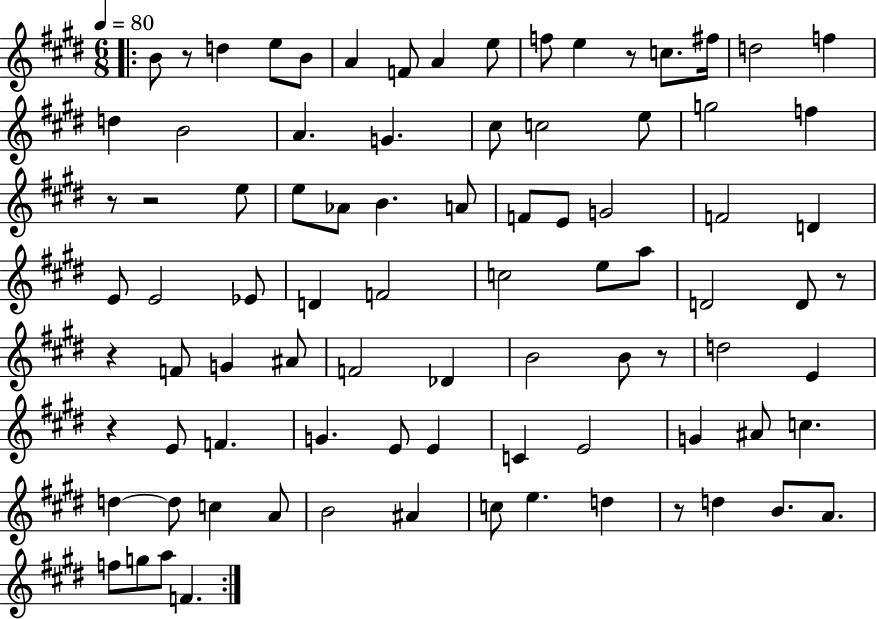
X:1
T:
M:6/8
L:1/8
Q:1/4=80
K:E
|: B z =d2 e B | A2 =F A2 e | =f e2 z =c3/2 ^f/2 | =d4 =f2 |
=d2 B4 | A3 =G3 | c =c4 e | =g4 =f2 |
z z4 e | e _A B3 =A | =F E =G4 | =F4 =D2 |
E E4 _E | =D2 =F4 | =c4 e a | =D4 =D z |
z2 =F =G2 ^A | =F4 _D2 | B4 B z | =d4 E2 |
z2 E =F3 | =G3 E E2 | =C2 E4 | =G2 ^A =c3 |
=d2- =d =c2 A | B4 ^A2 | =c e3 =d2 | z =d2 B3/2 A3/2 |
=f =g a =F3 :|